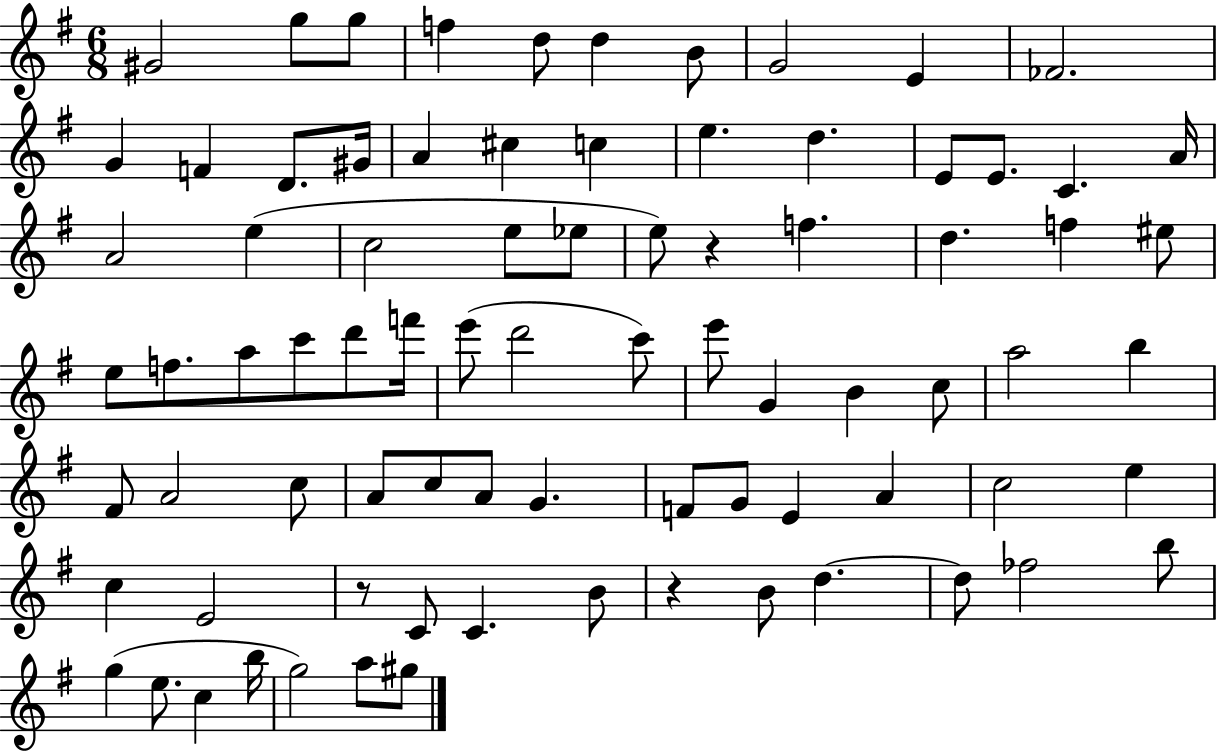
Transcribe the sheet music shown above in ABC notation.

X:1
T:
M:6/8
L:1/8
K:G
^G4 =g =g | =f2 d d2 B | G4 E2 | _F6 |
G2 =F2 D3/2 ^G/2 | A2 ^c2 =c2 | e3 d3 | E E3/2 C3 A/2 |
A4 (e2 | c4 e _e | e) z2 =f3 | d3 =f2 ^e |
e =f3/2 a c' d' =f'/2 | (e' d'4 c') | e' G2 B2 c | a4 b2 |
F A4 c | A c A G3 | =F G E2 A2 | c4 e2 |
c2 E4 | z C C3 B | z2 B d3- | d _f4 b |
(g2 e3/2 c2 b/2 | g4) a ^g |]